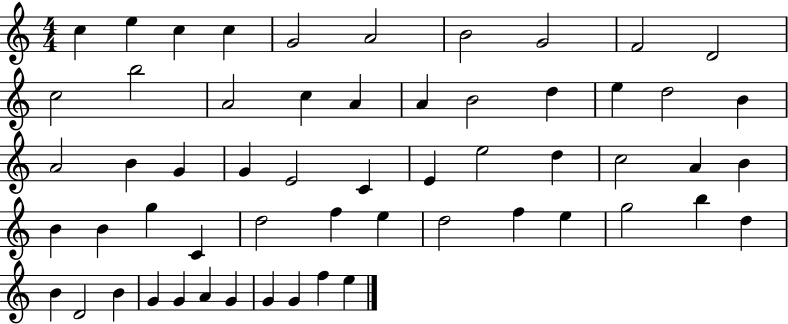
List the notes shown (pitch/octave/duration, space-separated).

C5/q E5/q C5/q C5/q G4/h A4/h B4/h G4/h F4/h D4/h C5/h B5/h A4/h C5/q A4/q A4/q B4/h D5/q E5/q D5/h B4/q A4/h B4/q G4/q G4/q E4/h C4/q E4/q E5/h D5/q C5/h A4/q B4/q B4/q B4/q G5/q C4/q D5/h F5/q E5/q D5/h F5/q E5/q G5/h B5/q D5/q B4/q D4/h B4/q G4/q G4/q A4/q G4/q G4/q G4/q F5/q E5/q